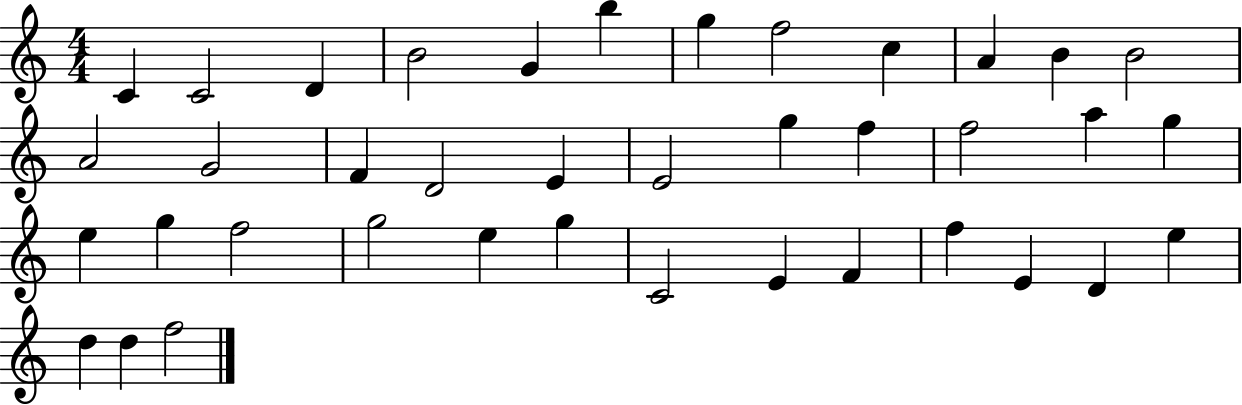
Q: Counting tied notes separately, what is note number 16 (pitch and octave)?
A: D4